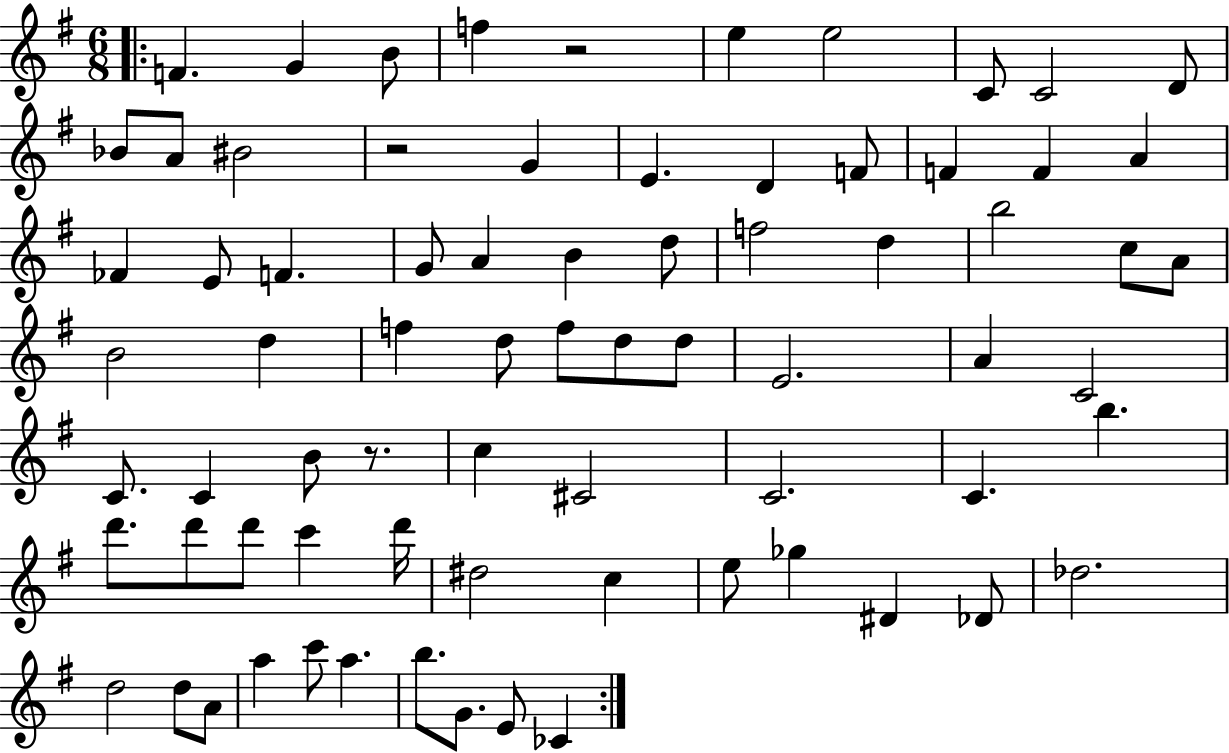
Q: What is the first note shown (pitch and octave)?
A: F4